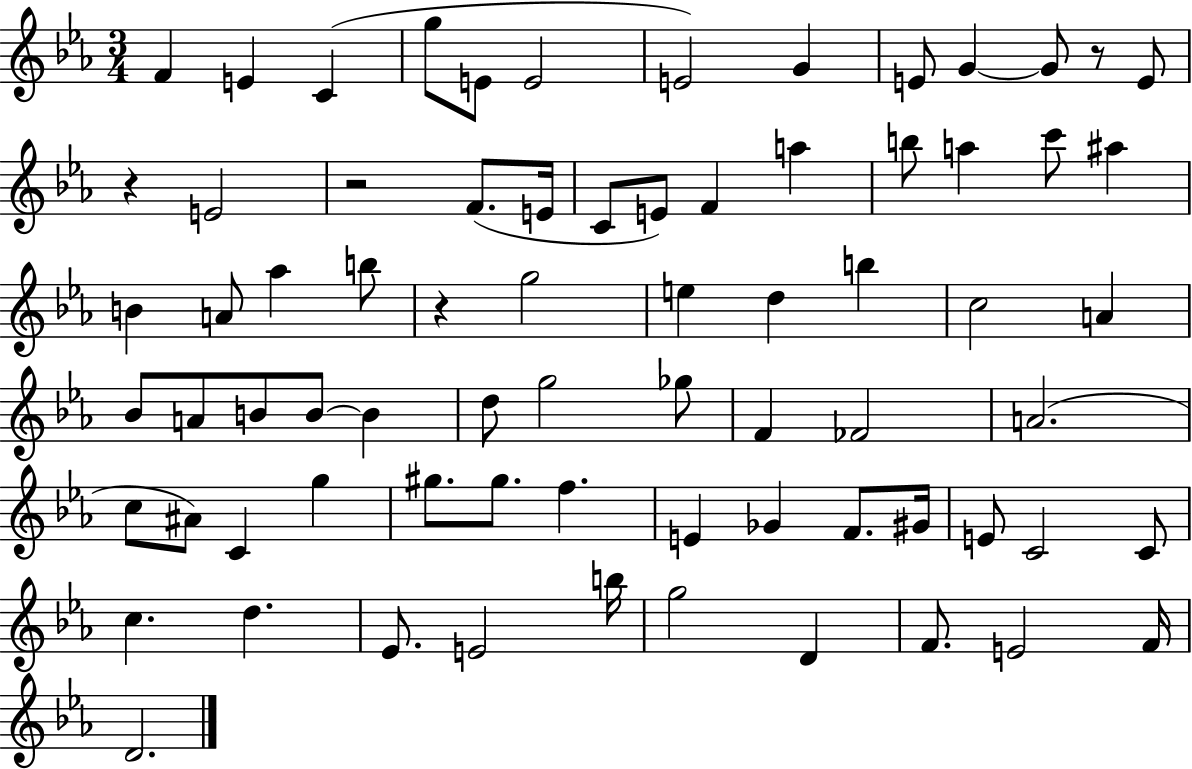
{
  \clef treble
  \numericTimeSignature
  \time 3/4
  \key ees \major
  f'4 e'4 c'4( | g''8 e'8 e'2 | e'2) g'4 | e'8 g'4~ g'8 r8 e'8 | \break r4 e'2 | r2 f'8.( e'16 | c'8 e'8) f'4 a''4 | b''8 a''4 c'''8 ais''4 | \break b'4 a'8 aes''4 b''8 | r4 g''2 | e''4 d''4 b''4 | c''2 a'4 | \break bes'8 a'8 b'8 b'8~ b'4 | d''8 g''2 ges''8 | f'4 fes'2 | a'2.( | \break c''8 ais'8) c'4 g''4 | gis''8. gis''8. f''4. | e'4 ges'4 f'8. gis'16 | e'8 c'2 c'8 | \break c''4. d''4. | ees'8. e'2 b''16 | g''2 d'4 | f'8. e'2 f'16 | \break d'2. | \bar "|."
}